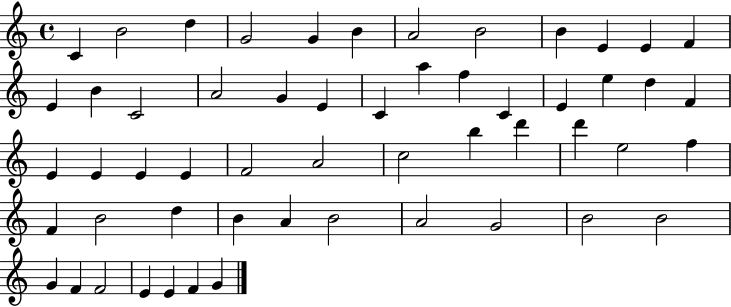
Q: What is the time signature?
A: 4/4